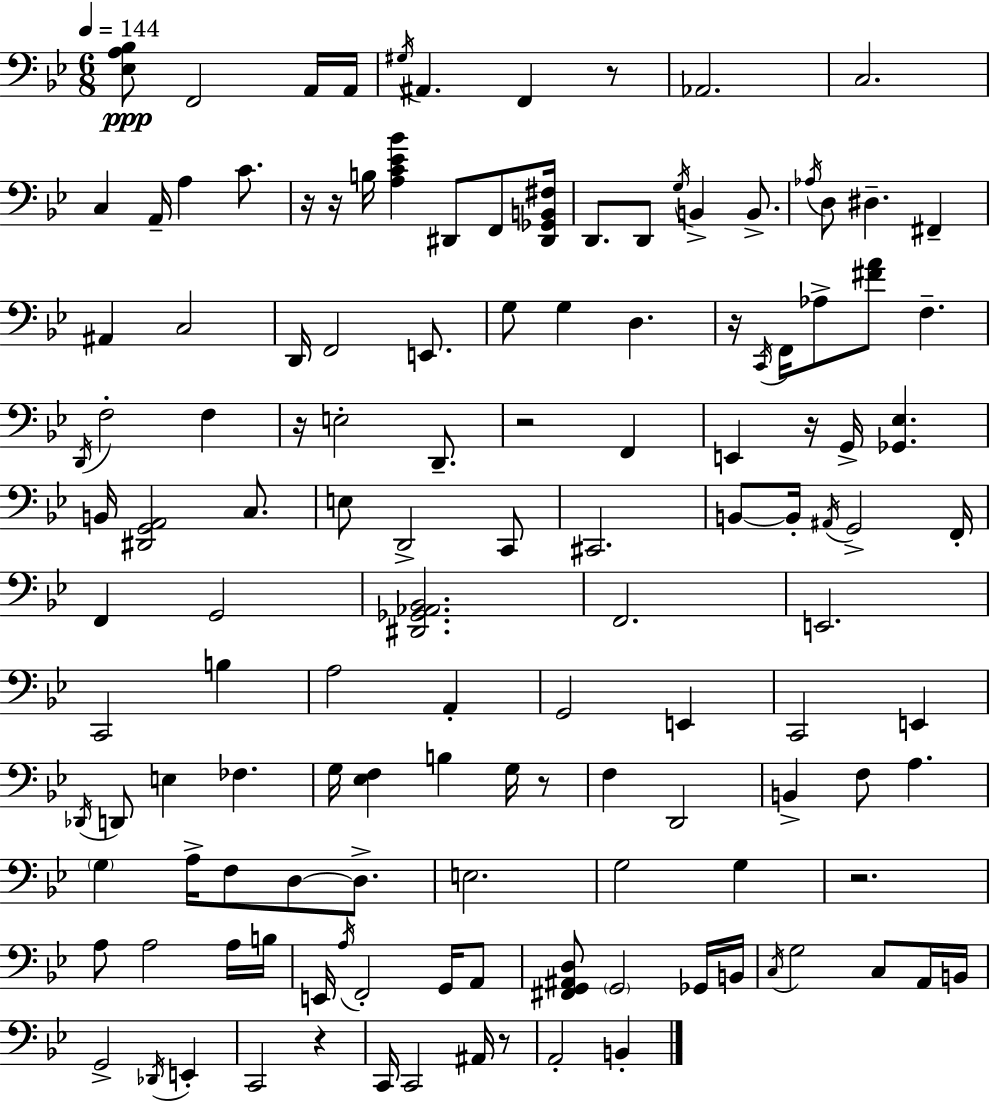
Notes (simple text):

[Eb3,A3,Bb3]/e F2/h A2/s A2/s {G#3/s} A#2/q. F2/q R/e Ab2/h. C3/h. C3/q A2/s A3/q C4/e. R/s R/s B3/s [A3,C4,Eb4,Bb4]/q D#2/e F2/e [D#2,Gb2,B2,F#3]/s D2/e. D2/e {G3/s} B2/q B2/e. {Ab3/s} D3/e D#3/q. F#2/q A#2/q C3/h D2/s F2/h E2/e. G3/e G3/q D3/q. R/s {C2/s} F2/s Ab3/e [F#4,A4]/e F3/q. {D2/s} F3/h F3/q R/s E3/h D2/e. R/h F2/q E2/q R/s G2/s [Gb2,Eb3]/q. B2/s [D#2,G2,A2]/h C3/e. E3/e D2/h C2/e C#2/h. B2/e B2/s {A#2/s} G2/h F2/s F2/q G2/h [D#2,Gb2,Ab2,Bb2]/h. F2/h. E2/h. C2/h B3/q A3/h A2/q G2/h E2/q C2/h E2/q {Db2/s} D2/e E3/q Fb3/q. G3/s [Eb3,F3]/q B3/q G3/s R/e F3/q D2/h B2/q F3/e A3/q. G3/q A3/s F3/e D3/e D3/e. E3/h. G3/h G3/q R/h. A3/e A3/h A3/s B3/s E2/s {A3/s} F2/h G2/s A2/e [F#2,G2,A#2,D3]/e G2/h Gb2/s B2/s {C3/s} G3/h C3/e A2/s B2/s G2/h {Db2/s} E2/q C2/h R/q C2/s C2/h A#2/s R/e A2/h B2/q